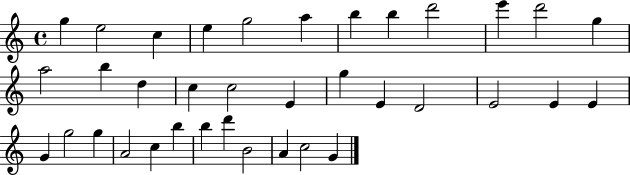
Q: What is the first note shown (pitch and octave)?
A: G5